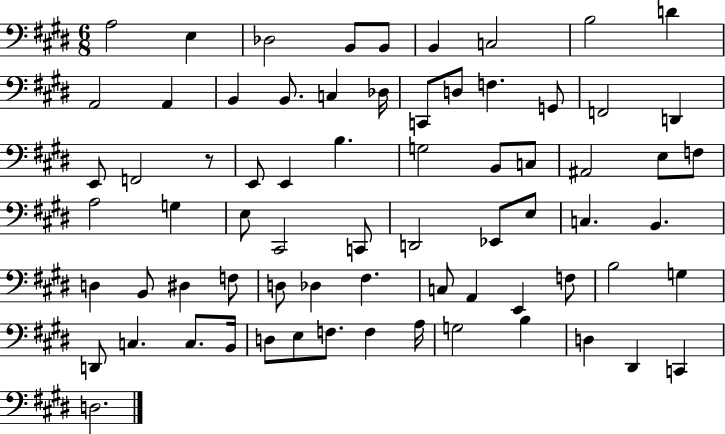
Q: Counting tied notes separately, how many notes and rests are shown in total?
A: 71